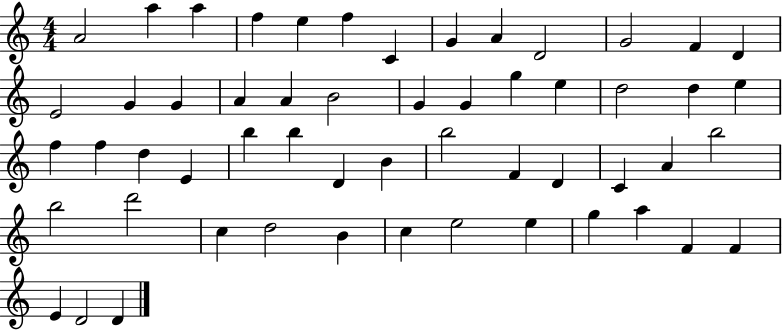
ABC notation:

X:1
T:
M:4/4
L:1/8
K:C
A4 a2 a2 | f2 e2 f2 C2 | G2 A2 D4 | G4 F2 D2 |
E4 G2 G2 | A2 A2 B4 | G2 G2 g2 e2 | d4 d2 e2 |
f2 f2 d2 E2 | b2 b2 D2 B2 | b4 F2 D2 | C2 A2 b4 |
b4 d'4 | c2 d4 B2 | c2 e4 e2 | g2 a2 F2 F2 |
E2 D4 D2 |]